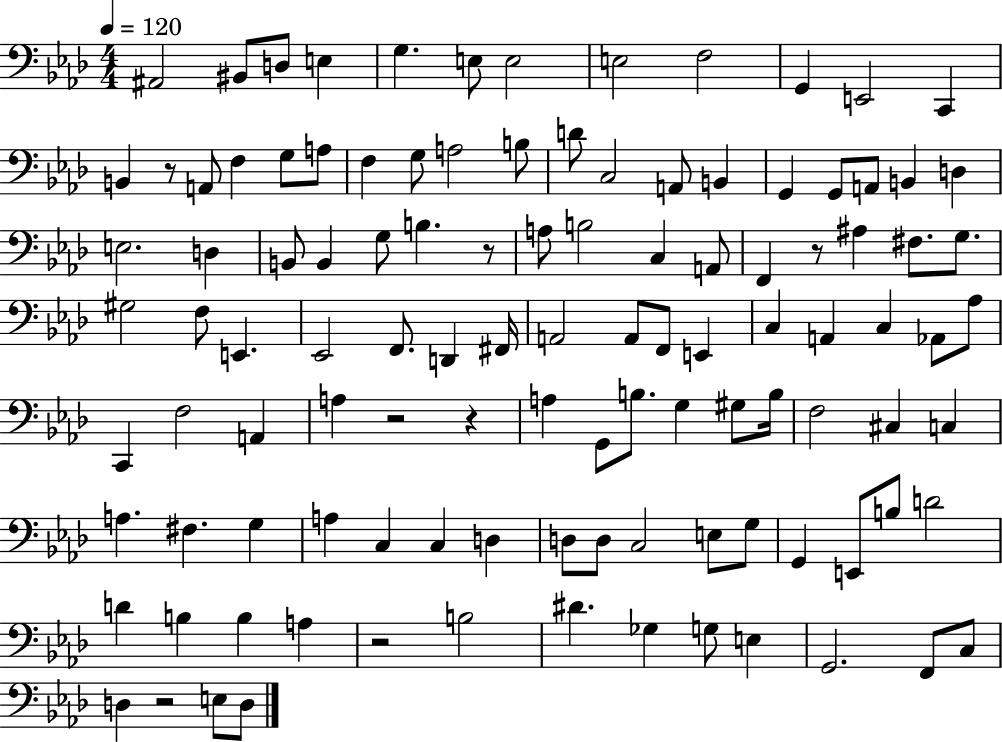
A#2/h B#2/e D3/e E3/q G3/q. E3/e E3/h E3/h F3/h G2/q E2/h C2/q B2/q R/e A2/e F3/q G3/e A3/e F3/q G3/e A3/h B3/e D4/e C3/h A2/e B2/q G2/q G2/e A2/e B2/q D3/q E3/h. D3/q B2/e B2/q G3/e B3/q. R/e A3/e B3/h C3/q A2/e F2/q R/e A#3/q F#3/e. G3/e. G#3/h F3/e E2/q. Eb2/h F2/e. D2/q F#2/s A2/h A2/e F2/e E2/q C3/q A2/q C3/q Ab2/e Ab3/e C2/q F3/h A2/q A3/q R/h R/q A3/q G2/e B3/e. G3/q G#3/e B3/s F3/h C#3/q C3/q A3/q. F#3/q. G3/q A3/q C3/q C3/q D3/q D3/e D3/e C3/h E3/e G3/e G2/q E2/e B3/e D4/h D4/q B3/q B3/q A3/q R/h B3/h D#4/q. Gb3/q G3/e E3/q G2/h. F2/e C3/e D3/q R/h E3/e D3/e